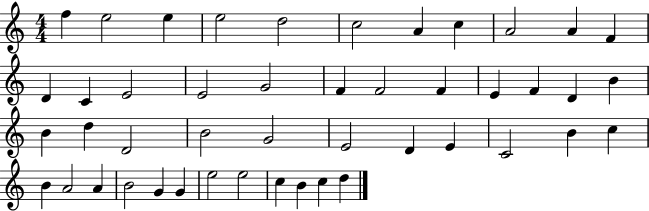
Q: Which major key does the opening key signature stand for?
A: C major